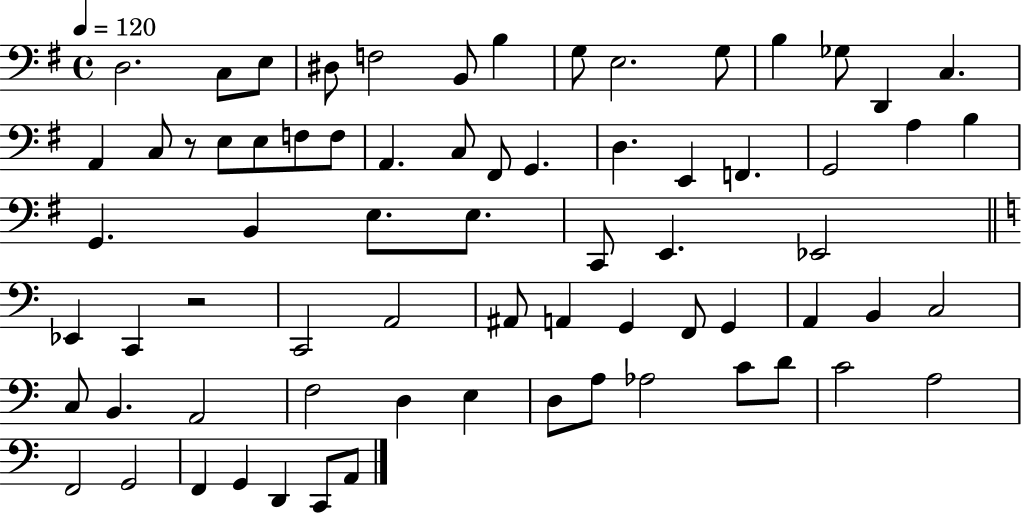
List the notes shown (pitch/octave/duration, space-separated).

D3/h. C3/e E3/e D#3/e F3/h B2/e B3/q G3/e E3/h. G3/e B3/q Gb3/e D2/q C3/q. A2/q C3/e R/e E3/e E3/e F3/e F3/e A2/q. C3/e F#2/e G2/q. D3/q. E2/q F2/q. G2/h A3/q B3/q G2/q. B2/q E3/e. E3/e. C2/e E2/q. Eb2/h Eb2/q C2/q R/h C2/h A2/h A#2/e A2/q G2/q F2/e G2/q A2/q B2/q C3/h C3/e B2/q. A2/h F3/h D3/q E3/q D3/e A3/e Ab3/h C4/e D4/e C4/h A3/h F2/h G2/h F2/q G2/q D2/q C2/e A2/e